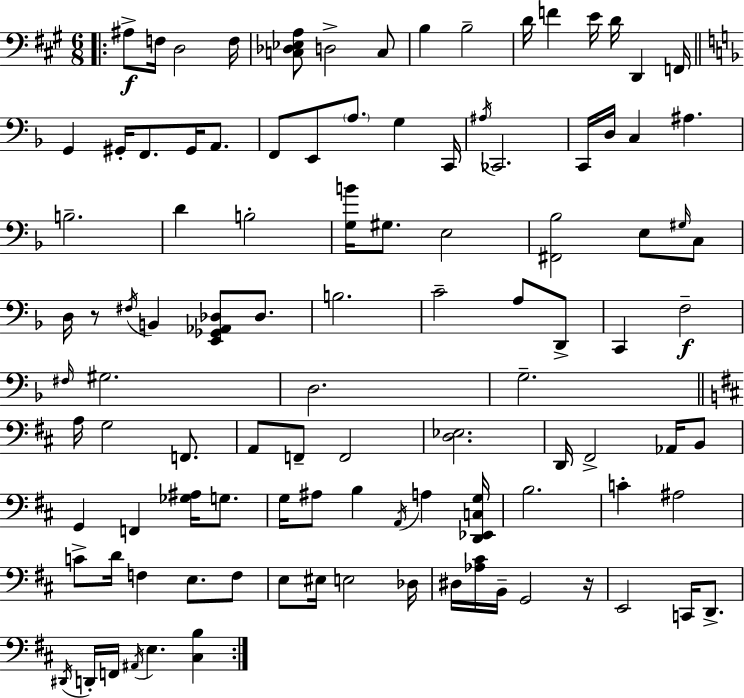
A#3/e F3/s D3/h F3/s [C3,Db3,Eb3,A3]/e D3/h C3/e B3/q B3/h D4/s F4/q E4/s D4/s D2/q F2/s G2/q G#2/s F2/e. G#2/s A2/e. F2/e E2/e A3/e. G3/q C2/s {A#3/s} Cb2/h. C2/s D3/s C3/q A#3/q. B3/h. D4/q B3/h [G3,B4]/s G#3/e. E3/h [F#2,Bb3]/h E3/e {G#3/s} C3/e D3/s R/e {F#3/s} B2/q [E2,Gb2,Ab2,Db3]/e Db3/e. B3/h. C4/h A3/e D2/e C2/q F3/h {F#3/s} G#3/h. D3/h. G3/h. A3/s G3/h F2/e. A2/e F2/e F2/h [D3,Eb3]/h. D2/s F#2/h Ab2/s B2/e G2/q F2/q [Gb3,A#3]/s G3/e. G3/s A#3/e B3/q {A2/s} A3/q [D2,Eb2,C3,G3]/s B3/h. C4/q A#3/h C4/e D4/s F3/q E3/e. F3/e E3/e E#3/s E3/h Db3/s D#3/s [Ab3,C#4]/s B2/s G2/h R/s E2/h C2/s D2/e. {D#2/s} D2/s F2/s {A#2/s} E3/q. [C#3,B3]/q